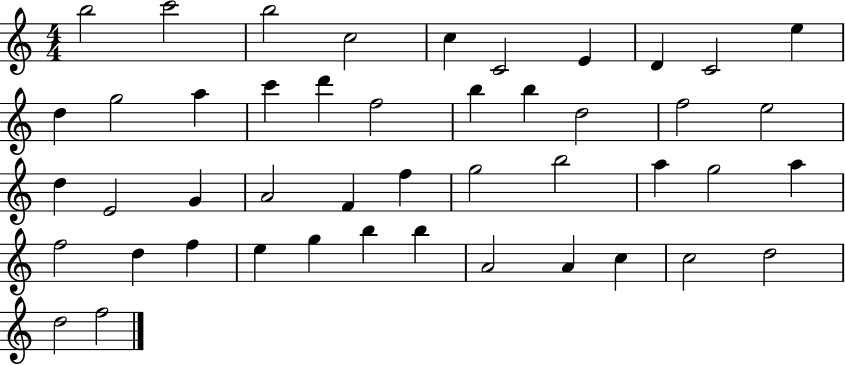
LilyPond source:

{
  \clef treble
  \numericTimeSignature
  \time 4/4
  \key c \major
  b''2 c'''2 | b''2 c''2 | c''4 c'2 e'4 | d'4 c'2 e''4 | \break d''4 g''2 a''4 | c'''4 d'''4 f''2 | b''4 b''4 d''2 | f''2 e''2 | \break d''4 e'2 g'4 | a'2 f'4 f''4 | g''2 b''2 | a''4 g''2 a''4 | \break f''2 d''4 f''4 | e''4 g''4 b''4 b''4 | a'2 a'4 c''4 | c''2 d''2 | \break d''2 f''2 | \bar "|."
}